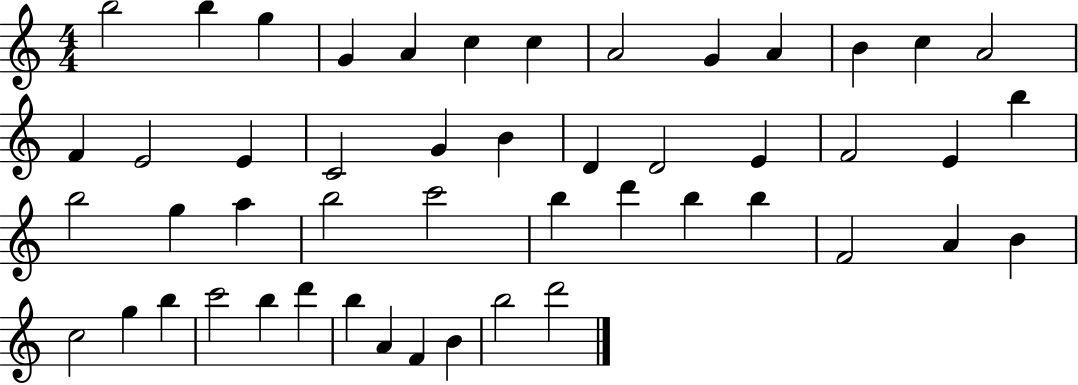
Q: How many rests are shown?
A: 0